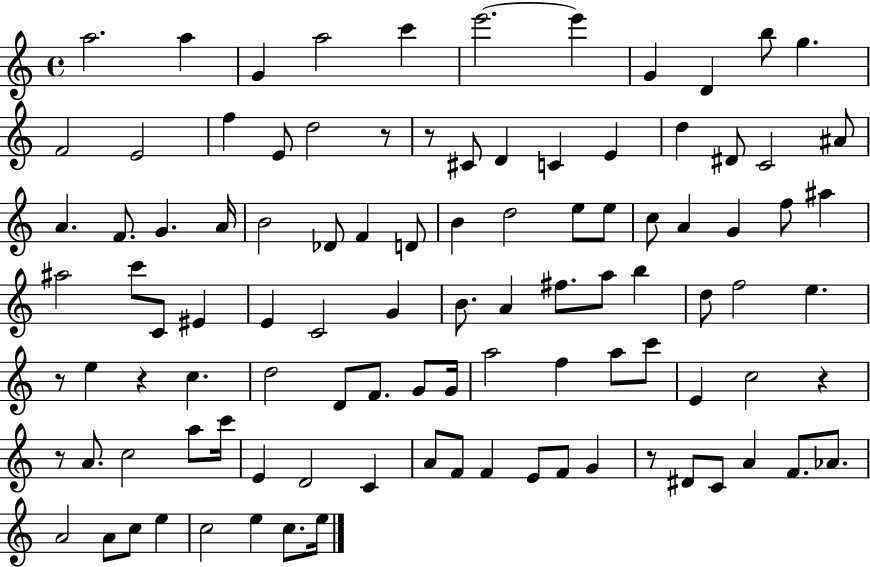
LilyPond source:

{
  \clef treble
  \time 4/4
  \defaultTimeSignature
  \key c \major
  a''2. a''4 | g'4 a''2 c'''4 | e'''2.~ e'''4 | g'4 d'4 b''8 g''4. | \break f'2 e'2 | f''4 e'8 d''2 r8 | r8 cis'8 d'4 c'4 e'4 | d''4 dis'8 c'2 ais'8 | \break a'4. f'8. g'4. a'16 | b'2 des'8 f'4 d'8 | b'4 d''2 e''8 e''8 | c''8 a'4 g'4 f''8 ais''4 | \break ais''2 c'''8 c'8 eis'4 | e'4 c'2 g'4 | b'8. a'4 fis''8. a''8 b''4 | d''8 f''2 e''4. | \break r8 e''4 r4 c''4. | d''2 d'8 f'8. g'8 g'16 | a''2 f''4 a''8 c'''8 | e'4 c''2 r4 | \break r8 a'8. c''2 a''8 c'''16 | e'4 d'2 c'4 | a'8 f'8 f'4 e'8 f'8 g'4 | r8 dis'8 c'8 a'4 f'8. aes'8. | \break a'2 a'8 c''8 e''4 | c''2 e''4 c''8. e''16 | \bar "|."
}